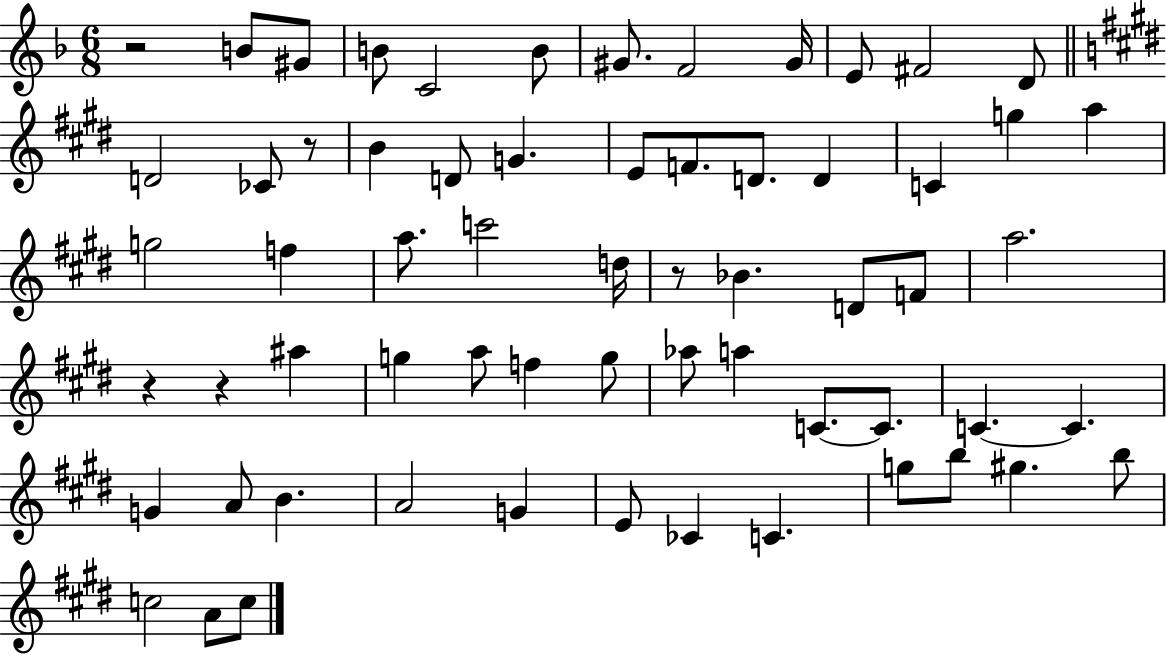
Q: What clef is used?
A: treble